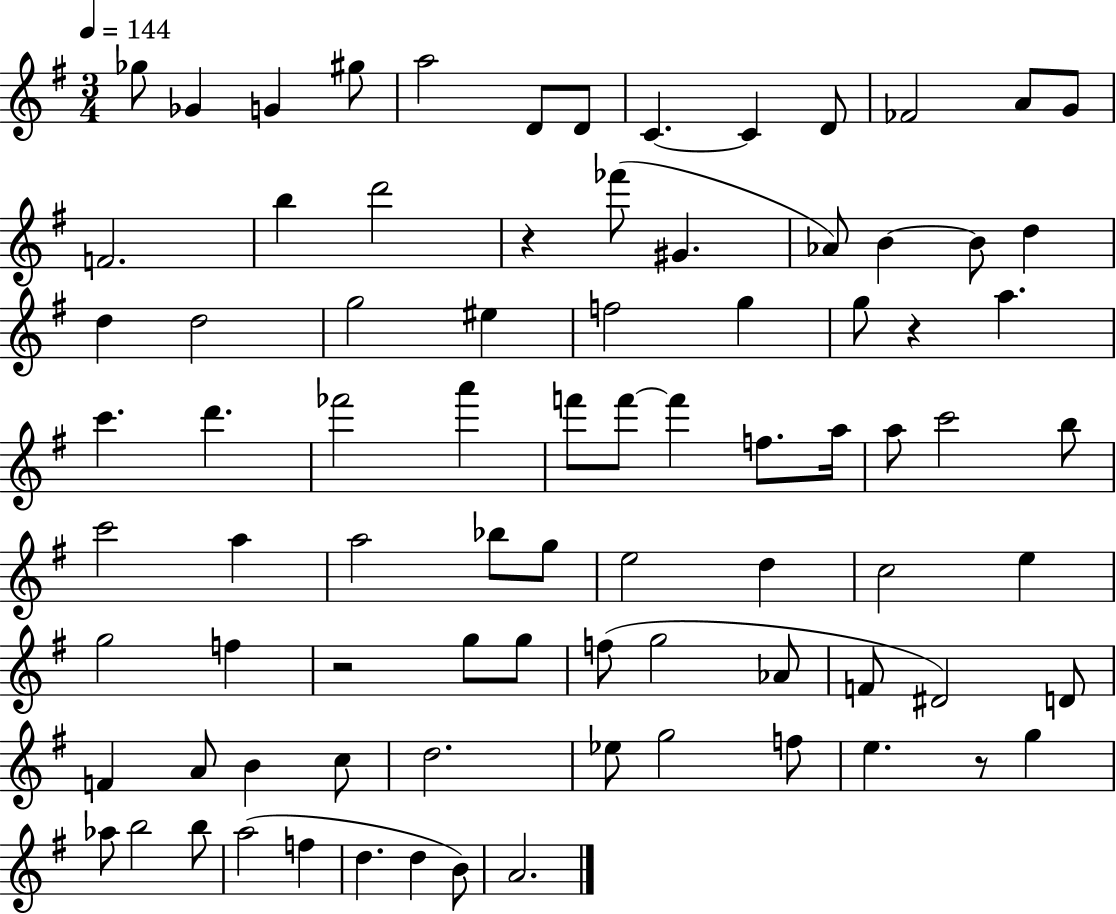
{
  \clef treble
  \numericTimeSignature
  \time 3/4
  \key g \major
  \tempo 4 = 144
  ges''8 ges'4 g'4 gis''8 | a''2 d'8 d'8 | c'4.~ c'4 d'8 | fes'2 a'8 g'8 | \break f'2. | b''4 d'''2 | r4 fes'''8( gis'4. | aes'8) b'4~ b'8 d''4 | \break d''4 d''2 | g''2 eis''4 | f''2 g''4 | g''8 r4 a''4. | \break c'''4. d'''4. | fes'''2 a'''4 | f'''8 f'''8~ f'''4 f''8. a''16 | a''8 c'''2 b''8 | \break c'''2 a''4 | a''2 bes''8 g''8 | e''2 d''4 | c''2 e''4 | \break g''2 f''4 | r2 g''8 g''8 | f''8( g''2 aes'8 | f'8 dis'2) d'8 | \break f'4 a'8 b'4 c''8 | d''2. | ees''8 g''2 f''8 | e''4. r8 g''4 | \break aes''8 b''2 b''8 | a''2( f''4 | d''4. d''4 b'8) | a'2. | \break \bar "|."
}